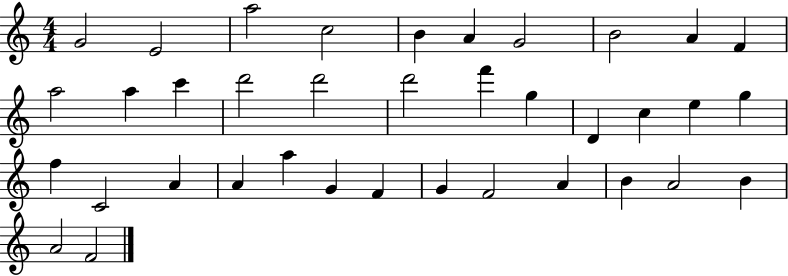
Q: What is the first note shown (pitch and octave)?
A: G4